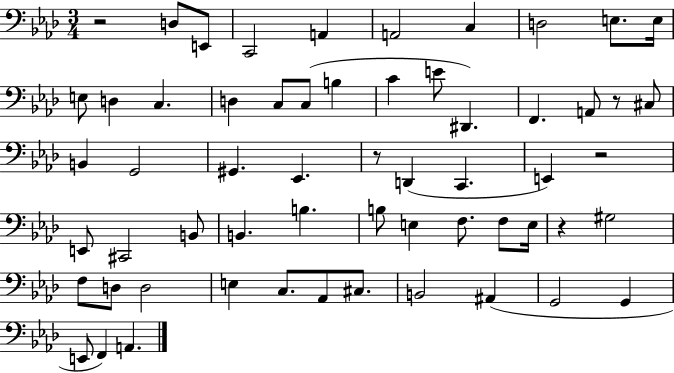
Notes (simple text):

R/h D3/e E2/e C2/h A2/q A2/h C3/q D3/h E3/e. E3/s E3/e D3/q C3/q. D3/q C3/e C3/e B3/q C4/q E4/e D#2/q. F2/q. A2/e R/e C#3/e B2/q G2/h G#2/q. Eb2/q. R/e D2/q C2/q. E2/q R/h E2/e C#2/h B2/e B2/q. B3/q. B3/e E3/q F3/e. F3/e E3/s R/q G#3/h F3/e D3/e D3/h E3/q C3/e. Ab2/e C#3/e. B2/h A#2/q G2/h G2/q E2/e F2/q A2/q.